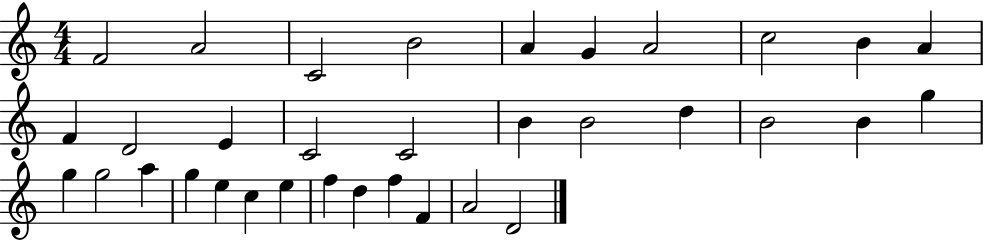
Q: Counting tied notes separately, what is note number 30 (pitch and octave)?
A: D5